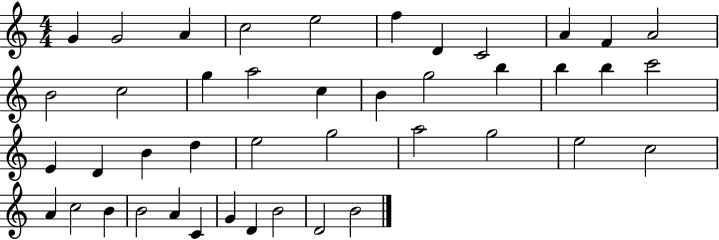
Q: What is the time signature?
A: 4/4